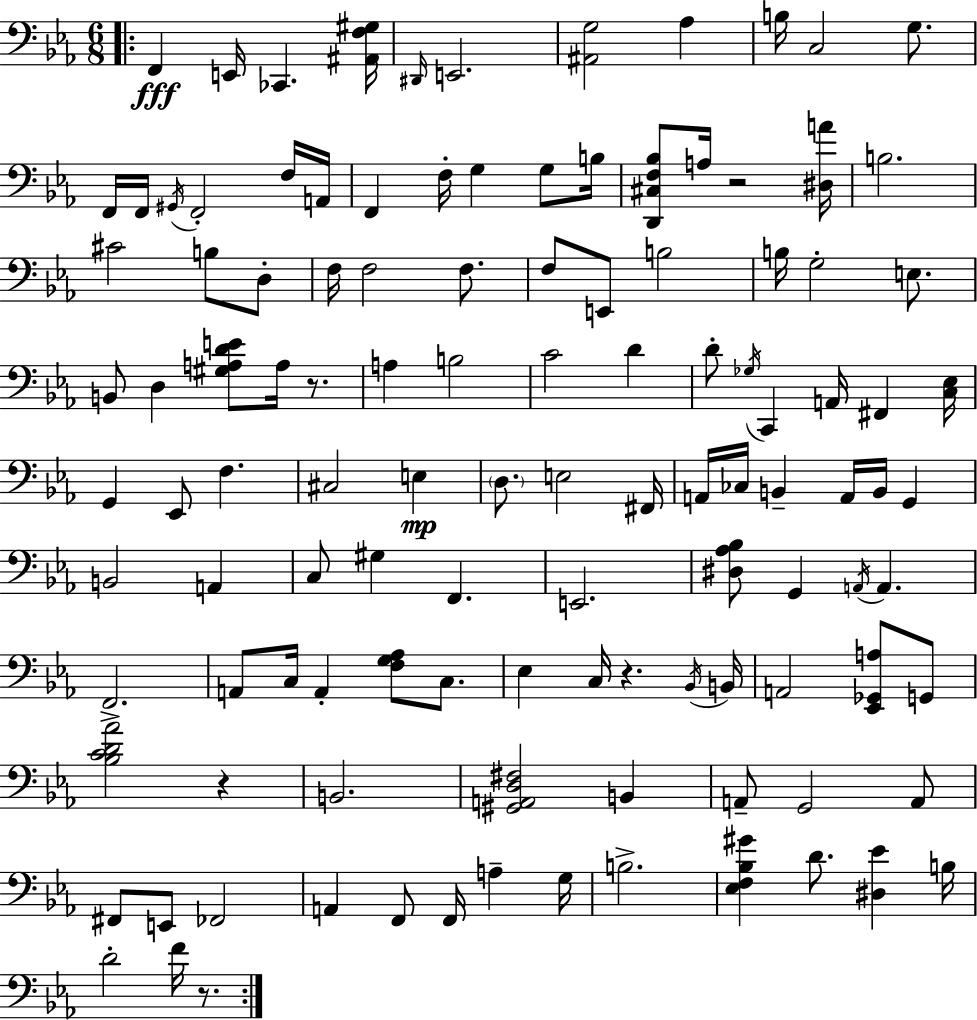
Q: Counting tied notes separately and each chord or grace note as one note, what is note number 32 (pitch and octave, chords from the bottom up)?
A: F3